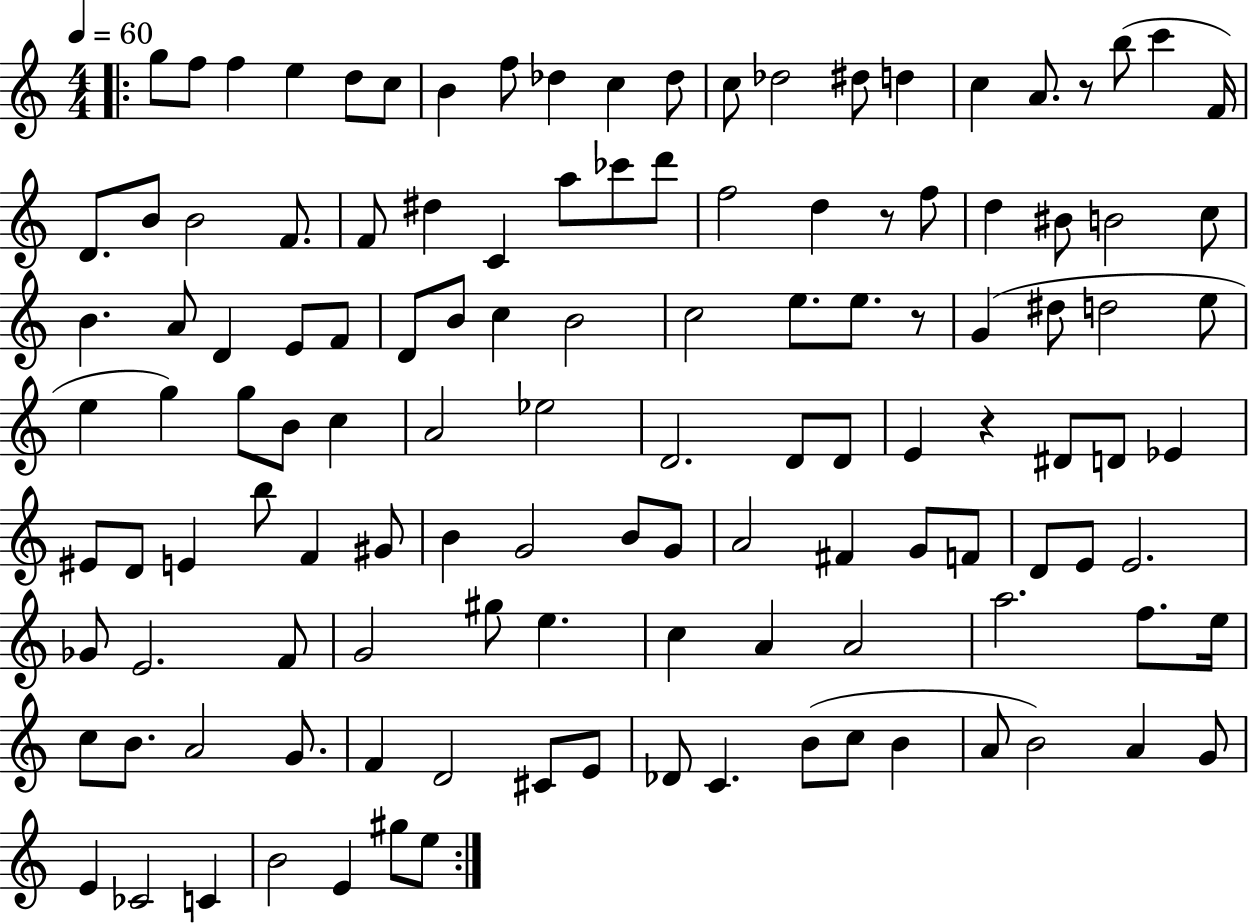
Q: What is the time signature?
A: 4/4